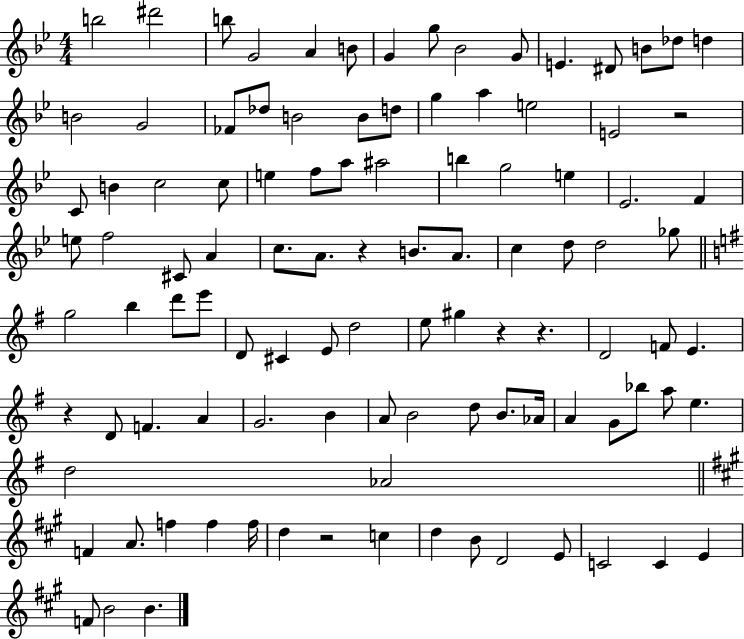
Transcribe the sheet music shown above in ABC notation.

X:1
T:
M:4/4
L:1/8
K:Bb
=b4 ^d'4 | =b G4 A2 =B | G2 g B4 G | =E3 ^D =B _d =d2 |
=B4 G4 | _F _d =B4 =B =d | g2 a2 =e4 | =E4 z4 |
C =B2 c4 c | =e2 f a ^a4 | =b2 g4 =e2 | E6 F2 |
=e f4 ^C A2 | c3/2 A3/2 z2 =B3/2 A3/2 | c2 d d4 _g ||
K:G
g4 b2 d' e' | D ^C2 E d4 | e ^g2 z2 z3 | D4 =F E3 |
z2 D =F3 A2 | G6 B2 | A B4 d B3/2 _A/2 | A2 G _b a e3 |
d4 _A4 ||
K:A
=F2 A3/2 =f2 =f2 =f/2 | d2 z4 =c2 | d2 B D4 E | =C4 =C2 E2 |
=F B4 B3 |]